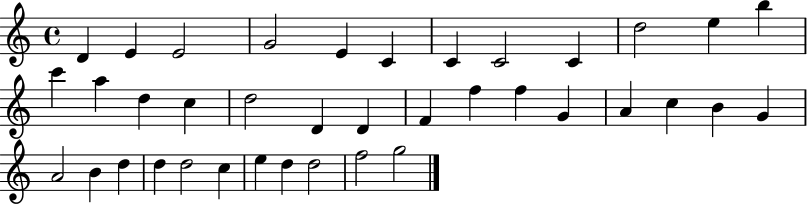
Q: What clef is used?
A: treble